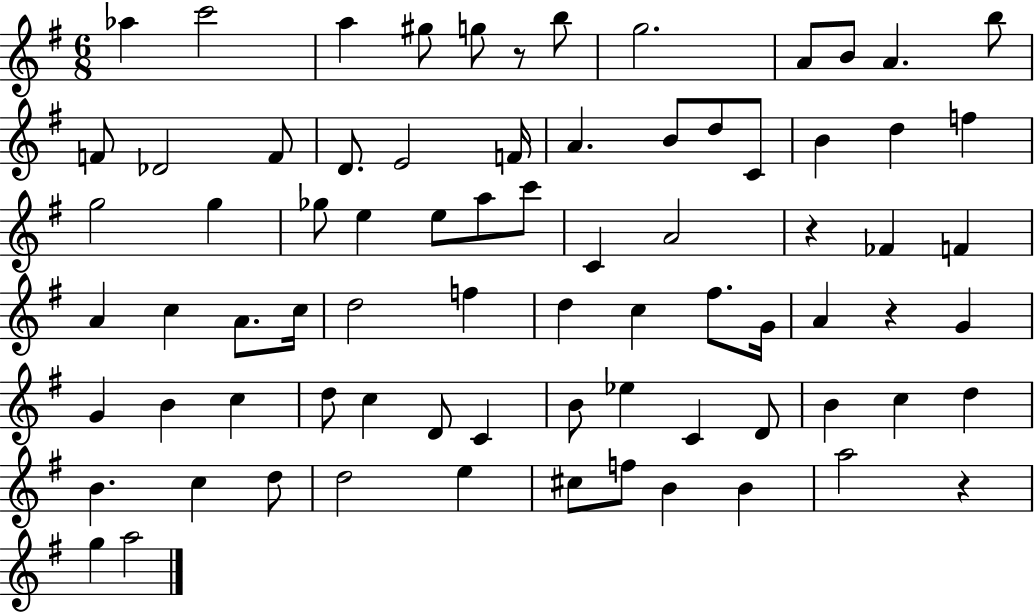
Ab5/q C6/h A5/q G#5/e G5/e R/e B5/e G5/h. A4/e B4/e A4/q. B5/e F4/e Db4/h F4/e D4/e. E4/h F4/s A4/q. B4/e D5/e C4/e B4/q D5/q F5/q G5/h G5/q Gb5/e E5/q E5/e A5/e C6/e C4/q A4/h R/q Fb4/q F4/q A4/q C5/q A4/e. C5/s D5/h F5/q D5/q C5/q F#5/e. G4/s A4/q R/q G4/q G4/q B4/q C5/q D5/e C5/q D4/e C4/q B4/e Eb5/q C4/q D4/e B4/q C5/q D5/q B4/q. C5/q D5/e D5/h E5/q C#5/e F5/e B4/q B4/q A5/h R/q G5/q A5/h